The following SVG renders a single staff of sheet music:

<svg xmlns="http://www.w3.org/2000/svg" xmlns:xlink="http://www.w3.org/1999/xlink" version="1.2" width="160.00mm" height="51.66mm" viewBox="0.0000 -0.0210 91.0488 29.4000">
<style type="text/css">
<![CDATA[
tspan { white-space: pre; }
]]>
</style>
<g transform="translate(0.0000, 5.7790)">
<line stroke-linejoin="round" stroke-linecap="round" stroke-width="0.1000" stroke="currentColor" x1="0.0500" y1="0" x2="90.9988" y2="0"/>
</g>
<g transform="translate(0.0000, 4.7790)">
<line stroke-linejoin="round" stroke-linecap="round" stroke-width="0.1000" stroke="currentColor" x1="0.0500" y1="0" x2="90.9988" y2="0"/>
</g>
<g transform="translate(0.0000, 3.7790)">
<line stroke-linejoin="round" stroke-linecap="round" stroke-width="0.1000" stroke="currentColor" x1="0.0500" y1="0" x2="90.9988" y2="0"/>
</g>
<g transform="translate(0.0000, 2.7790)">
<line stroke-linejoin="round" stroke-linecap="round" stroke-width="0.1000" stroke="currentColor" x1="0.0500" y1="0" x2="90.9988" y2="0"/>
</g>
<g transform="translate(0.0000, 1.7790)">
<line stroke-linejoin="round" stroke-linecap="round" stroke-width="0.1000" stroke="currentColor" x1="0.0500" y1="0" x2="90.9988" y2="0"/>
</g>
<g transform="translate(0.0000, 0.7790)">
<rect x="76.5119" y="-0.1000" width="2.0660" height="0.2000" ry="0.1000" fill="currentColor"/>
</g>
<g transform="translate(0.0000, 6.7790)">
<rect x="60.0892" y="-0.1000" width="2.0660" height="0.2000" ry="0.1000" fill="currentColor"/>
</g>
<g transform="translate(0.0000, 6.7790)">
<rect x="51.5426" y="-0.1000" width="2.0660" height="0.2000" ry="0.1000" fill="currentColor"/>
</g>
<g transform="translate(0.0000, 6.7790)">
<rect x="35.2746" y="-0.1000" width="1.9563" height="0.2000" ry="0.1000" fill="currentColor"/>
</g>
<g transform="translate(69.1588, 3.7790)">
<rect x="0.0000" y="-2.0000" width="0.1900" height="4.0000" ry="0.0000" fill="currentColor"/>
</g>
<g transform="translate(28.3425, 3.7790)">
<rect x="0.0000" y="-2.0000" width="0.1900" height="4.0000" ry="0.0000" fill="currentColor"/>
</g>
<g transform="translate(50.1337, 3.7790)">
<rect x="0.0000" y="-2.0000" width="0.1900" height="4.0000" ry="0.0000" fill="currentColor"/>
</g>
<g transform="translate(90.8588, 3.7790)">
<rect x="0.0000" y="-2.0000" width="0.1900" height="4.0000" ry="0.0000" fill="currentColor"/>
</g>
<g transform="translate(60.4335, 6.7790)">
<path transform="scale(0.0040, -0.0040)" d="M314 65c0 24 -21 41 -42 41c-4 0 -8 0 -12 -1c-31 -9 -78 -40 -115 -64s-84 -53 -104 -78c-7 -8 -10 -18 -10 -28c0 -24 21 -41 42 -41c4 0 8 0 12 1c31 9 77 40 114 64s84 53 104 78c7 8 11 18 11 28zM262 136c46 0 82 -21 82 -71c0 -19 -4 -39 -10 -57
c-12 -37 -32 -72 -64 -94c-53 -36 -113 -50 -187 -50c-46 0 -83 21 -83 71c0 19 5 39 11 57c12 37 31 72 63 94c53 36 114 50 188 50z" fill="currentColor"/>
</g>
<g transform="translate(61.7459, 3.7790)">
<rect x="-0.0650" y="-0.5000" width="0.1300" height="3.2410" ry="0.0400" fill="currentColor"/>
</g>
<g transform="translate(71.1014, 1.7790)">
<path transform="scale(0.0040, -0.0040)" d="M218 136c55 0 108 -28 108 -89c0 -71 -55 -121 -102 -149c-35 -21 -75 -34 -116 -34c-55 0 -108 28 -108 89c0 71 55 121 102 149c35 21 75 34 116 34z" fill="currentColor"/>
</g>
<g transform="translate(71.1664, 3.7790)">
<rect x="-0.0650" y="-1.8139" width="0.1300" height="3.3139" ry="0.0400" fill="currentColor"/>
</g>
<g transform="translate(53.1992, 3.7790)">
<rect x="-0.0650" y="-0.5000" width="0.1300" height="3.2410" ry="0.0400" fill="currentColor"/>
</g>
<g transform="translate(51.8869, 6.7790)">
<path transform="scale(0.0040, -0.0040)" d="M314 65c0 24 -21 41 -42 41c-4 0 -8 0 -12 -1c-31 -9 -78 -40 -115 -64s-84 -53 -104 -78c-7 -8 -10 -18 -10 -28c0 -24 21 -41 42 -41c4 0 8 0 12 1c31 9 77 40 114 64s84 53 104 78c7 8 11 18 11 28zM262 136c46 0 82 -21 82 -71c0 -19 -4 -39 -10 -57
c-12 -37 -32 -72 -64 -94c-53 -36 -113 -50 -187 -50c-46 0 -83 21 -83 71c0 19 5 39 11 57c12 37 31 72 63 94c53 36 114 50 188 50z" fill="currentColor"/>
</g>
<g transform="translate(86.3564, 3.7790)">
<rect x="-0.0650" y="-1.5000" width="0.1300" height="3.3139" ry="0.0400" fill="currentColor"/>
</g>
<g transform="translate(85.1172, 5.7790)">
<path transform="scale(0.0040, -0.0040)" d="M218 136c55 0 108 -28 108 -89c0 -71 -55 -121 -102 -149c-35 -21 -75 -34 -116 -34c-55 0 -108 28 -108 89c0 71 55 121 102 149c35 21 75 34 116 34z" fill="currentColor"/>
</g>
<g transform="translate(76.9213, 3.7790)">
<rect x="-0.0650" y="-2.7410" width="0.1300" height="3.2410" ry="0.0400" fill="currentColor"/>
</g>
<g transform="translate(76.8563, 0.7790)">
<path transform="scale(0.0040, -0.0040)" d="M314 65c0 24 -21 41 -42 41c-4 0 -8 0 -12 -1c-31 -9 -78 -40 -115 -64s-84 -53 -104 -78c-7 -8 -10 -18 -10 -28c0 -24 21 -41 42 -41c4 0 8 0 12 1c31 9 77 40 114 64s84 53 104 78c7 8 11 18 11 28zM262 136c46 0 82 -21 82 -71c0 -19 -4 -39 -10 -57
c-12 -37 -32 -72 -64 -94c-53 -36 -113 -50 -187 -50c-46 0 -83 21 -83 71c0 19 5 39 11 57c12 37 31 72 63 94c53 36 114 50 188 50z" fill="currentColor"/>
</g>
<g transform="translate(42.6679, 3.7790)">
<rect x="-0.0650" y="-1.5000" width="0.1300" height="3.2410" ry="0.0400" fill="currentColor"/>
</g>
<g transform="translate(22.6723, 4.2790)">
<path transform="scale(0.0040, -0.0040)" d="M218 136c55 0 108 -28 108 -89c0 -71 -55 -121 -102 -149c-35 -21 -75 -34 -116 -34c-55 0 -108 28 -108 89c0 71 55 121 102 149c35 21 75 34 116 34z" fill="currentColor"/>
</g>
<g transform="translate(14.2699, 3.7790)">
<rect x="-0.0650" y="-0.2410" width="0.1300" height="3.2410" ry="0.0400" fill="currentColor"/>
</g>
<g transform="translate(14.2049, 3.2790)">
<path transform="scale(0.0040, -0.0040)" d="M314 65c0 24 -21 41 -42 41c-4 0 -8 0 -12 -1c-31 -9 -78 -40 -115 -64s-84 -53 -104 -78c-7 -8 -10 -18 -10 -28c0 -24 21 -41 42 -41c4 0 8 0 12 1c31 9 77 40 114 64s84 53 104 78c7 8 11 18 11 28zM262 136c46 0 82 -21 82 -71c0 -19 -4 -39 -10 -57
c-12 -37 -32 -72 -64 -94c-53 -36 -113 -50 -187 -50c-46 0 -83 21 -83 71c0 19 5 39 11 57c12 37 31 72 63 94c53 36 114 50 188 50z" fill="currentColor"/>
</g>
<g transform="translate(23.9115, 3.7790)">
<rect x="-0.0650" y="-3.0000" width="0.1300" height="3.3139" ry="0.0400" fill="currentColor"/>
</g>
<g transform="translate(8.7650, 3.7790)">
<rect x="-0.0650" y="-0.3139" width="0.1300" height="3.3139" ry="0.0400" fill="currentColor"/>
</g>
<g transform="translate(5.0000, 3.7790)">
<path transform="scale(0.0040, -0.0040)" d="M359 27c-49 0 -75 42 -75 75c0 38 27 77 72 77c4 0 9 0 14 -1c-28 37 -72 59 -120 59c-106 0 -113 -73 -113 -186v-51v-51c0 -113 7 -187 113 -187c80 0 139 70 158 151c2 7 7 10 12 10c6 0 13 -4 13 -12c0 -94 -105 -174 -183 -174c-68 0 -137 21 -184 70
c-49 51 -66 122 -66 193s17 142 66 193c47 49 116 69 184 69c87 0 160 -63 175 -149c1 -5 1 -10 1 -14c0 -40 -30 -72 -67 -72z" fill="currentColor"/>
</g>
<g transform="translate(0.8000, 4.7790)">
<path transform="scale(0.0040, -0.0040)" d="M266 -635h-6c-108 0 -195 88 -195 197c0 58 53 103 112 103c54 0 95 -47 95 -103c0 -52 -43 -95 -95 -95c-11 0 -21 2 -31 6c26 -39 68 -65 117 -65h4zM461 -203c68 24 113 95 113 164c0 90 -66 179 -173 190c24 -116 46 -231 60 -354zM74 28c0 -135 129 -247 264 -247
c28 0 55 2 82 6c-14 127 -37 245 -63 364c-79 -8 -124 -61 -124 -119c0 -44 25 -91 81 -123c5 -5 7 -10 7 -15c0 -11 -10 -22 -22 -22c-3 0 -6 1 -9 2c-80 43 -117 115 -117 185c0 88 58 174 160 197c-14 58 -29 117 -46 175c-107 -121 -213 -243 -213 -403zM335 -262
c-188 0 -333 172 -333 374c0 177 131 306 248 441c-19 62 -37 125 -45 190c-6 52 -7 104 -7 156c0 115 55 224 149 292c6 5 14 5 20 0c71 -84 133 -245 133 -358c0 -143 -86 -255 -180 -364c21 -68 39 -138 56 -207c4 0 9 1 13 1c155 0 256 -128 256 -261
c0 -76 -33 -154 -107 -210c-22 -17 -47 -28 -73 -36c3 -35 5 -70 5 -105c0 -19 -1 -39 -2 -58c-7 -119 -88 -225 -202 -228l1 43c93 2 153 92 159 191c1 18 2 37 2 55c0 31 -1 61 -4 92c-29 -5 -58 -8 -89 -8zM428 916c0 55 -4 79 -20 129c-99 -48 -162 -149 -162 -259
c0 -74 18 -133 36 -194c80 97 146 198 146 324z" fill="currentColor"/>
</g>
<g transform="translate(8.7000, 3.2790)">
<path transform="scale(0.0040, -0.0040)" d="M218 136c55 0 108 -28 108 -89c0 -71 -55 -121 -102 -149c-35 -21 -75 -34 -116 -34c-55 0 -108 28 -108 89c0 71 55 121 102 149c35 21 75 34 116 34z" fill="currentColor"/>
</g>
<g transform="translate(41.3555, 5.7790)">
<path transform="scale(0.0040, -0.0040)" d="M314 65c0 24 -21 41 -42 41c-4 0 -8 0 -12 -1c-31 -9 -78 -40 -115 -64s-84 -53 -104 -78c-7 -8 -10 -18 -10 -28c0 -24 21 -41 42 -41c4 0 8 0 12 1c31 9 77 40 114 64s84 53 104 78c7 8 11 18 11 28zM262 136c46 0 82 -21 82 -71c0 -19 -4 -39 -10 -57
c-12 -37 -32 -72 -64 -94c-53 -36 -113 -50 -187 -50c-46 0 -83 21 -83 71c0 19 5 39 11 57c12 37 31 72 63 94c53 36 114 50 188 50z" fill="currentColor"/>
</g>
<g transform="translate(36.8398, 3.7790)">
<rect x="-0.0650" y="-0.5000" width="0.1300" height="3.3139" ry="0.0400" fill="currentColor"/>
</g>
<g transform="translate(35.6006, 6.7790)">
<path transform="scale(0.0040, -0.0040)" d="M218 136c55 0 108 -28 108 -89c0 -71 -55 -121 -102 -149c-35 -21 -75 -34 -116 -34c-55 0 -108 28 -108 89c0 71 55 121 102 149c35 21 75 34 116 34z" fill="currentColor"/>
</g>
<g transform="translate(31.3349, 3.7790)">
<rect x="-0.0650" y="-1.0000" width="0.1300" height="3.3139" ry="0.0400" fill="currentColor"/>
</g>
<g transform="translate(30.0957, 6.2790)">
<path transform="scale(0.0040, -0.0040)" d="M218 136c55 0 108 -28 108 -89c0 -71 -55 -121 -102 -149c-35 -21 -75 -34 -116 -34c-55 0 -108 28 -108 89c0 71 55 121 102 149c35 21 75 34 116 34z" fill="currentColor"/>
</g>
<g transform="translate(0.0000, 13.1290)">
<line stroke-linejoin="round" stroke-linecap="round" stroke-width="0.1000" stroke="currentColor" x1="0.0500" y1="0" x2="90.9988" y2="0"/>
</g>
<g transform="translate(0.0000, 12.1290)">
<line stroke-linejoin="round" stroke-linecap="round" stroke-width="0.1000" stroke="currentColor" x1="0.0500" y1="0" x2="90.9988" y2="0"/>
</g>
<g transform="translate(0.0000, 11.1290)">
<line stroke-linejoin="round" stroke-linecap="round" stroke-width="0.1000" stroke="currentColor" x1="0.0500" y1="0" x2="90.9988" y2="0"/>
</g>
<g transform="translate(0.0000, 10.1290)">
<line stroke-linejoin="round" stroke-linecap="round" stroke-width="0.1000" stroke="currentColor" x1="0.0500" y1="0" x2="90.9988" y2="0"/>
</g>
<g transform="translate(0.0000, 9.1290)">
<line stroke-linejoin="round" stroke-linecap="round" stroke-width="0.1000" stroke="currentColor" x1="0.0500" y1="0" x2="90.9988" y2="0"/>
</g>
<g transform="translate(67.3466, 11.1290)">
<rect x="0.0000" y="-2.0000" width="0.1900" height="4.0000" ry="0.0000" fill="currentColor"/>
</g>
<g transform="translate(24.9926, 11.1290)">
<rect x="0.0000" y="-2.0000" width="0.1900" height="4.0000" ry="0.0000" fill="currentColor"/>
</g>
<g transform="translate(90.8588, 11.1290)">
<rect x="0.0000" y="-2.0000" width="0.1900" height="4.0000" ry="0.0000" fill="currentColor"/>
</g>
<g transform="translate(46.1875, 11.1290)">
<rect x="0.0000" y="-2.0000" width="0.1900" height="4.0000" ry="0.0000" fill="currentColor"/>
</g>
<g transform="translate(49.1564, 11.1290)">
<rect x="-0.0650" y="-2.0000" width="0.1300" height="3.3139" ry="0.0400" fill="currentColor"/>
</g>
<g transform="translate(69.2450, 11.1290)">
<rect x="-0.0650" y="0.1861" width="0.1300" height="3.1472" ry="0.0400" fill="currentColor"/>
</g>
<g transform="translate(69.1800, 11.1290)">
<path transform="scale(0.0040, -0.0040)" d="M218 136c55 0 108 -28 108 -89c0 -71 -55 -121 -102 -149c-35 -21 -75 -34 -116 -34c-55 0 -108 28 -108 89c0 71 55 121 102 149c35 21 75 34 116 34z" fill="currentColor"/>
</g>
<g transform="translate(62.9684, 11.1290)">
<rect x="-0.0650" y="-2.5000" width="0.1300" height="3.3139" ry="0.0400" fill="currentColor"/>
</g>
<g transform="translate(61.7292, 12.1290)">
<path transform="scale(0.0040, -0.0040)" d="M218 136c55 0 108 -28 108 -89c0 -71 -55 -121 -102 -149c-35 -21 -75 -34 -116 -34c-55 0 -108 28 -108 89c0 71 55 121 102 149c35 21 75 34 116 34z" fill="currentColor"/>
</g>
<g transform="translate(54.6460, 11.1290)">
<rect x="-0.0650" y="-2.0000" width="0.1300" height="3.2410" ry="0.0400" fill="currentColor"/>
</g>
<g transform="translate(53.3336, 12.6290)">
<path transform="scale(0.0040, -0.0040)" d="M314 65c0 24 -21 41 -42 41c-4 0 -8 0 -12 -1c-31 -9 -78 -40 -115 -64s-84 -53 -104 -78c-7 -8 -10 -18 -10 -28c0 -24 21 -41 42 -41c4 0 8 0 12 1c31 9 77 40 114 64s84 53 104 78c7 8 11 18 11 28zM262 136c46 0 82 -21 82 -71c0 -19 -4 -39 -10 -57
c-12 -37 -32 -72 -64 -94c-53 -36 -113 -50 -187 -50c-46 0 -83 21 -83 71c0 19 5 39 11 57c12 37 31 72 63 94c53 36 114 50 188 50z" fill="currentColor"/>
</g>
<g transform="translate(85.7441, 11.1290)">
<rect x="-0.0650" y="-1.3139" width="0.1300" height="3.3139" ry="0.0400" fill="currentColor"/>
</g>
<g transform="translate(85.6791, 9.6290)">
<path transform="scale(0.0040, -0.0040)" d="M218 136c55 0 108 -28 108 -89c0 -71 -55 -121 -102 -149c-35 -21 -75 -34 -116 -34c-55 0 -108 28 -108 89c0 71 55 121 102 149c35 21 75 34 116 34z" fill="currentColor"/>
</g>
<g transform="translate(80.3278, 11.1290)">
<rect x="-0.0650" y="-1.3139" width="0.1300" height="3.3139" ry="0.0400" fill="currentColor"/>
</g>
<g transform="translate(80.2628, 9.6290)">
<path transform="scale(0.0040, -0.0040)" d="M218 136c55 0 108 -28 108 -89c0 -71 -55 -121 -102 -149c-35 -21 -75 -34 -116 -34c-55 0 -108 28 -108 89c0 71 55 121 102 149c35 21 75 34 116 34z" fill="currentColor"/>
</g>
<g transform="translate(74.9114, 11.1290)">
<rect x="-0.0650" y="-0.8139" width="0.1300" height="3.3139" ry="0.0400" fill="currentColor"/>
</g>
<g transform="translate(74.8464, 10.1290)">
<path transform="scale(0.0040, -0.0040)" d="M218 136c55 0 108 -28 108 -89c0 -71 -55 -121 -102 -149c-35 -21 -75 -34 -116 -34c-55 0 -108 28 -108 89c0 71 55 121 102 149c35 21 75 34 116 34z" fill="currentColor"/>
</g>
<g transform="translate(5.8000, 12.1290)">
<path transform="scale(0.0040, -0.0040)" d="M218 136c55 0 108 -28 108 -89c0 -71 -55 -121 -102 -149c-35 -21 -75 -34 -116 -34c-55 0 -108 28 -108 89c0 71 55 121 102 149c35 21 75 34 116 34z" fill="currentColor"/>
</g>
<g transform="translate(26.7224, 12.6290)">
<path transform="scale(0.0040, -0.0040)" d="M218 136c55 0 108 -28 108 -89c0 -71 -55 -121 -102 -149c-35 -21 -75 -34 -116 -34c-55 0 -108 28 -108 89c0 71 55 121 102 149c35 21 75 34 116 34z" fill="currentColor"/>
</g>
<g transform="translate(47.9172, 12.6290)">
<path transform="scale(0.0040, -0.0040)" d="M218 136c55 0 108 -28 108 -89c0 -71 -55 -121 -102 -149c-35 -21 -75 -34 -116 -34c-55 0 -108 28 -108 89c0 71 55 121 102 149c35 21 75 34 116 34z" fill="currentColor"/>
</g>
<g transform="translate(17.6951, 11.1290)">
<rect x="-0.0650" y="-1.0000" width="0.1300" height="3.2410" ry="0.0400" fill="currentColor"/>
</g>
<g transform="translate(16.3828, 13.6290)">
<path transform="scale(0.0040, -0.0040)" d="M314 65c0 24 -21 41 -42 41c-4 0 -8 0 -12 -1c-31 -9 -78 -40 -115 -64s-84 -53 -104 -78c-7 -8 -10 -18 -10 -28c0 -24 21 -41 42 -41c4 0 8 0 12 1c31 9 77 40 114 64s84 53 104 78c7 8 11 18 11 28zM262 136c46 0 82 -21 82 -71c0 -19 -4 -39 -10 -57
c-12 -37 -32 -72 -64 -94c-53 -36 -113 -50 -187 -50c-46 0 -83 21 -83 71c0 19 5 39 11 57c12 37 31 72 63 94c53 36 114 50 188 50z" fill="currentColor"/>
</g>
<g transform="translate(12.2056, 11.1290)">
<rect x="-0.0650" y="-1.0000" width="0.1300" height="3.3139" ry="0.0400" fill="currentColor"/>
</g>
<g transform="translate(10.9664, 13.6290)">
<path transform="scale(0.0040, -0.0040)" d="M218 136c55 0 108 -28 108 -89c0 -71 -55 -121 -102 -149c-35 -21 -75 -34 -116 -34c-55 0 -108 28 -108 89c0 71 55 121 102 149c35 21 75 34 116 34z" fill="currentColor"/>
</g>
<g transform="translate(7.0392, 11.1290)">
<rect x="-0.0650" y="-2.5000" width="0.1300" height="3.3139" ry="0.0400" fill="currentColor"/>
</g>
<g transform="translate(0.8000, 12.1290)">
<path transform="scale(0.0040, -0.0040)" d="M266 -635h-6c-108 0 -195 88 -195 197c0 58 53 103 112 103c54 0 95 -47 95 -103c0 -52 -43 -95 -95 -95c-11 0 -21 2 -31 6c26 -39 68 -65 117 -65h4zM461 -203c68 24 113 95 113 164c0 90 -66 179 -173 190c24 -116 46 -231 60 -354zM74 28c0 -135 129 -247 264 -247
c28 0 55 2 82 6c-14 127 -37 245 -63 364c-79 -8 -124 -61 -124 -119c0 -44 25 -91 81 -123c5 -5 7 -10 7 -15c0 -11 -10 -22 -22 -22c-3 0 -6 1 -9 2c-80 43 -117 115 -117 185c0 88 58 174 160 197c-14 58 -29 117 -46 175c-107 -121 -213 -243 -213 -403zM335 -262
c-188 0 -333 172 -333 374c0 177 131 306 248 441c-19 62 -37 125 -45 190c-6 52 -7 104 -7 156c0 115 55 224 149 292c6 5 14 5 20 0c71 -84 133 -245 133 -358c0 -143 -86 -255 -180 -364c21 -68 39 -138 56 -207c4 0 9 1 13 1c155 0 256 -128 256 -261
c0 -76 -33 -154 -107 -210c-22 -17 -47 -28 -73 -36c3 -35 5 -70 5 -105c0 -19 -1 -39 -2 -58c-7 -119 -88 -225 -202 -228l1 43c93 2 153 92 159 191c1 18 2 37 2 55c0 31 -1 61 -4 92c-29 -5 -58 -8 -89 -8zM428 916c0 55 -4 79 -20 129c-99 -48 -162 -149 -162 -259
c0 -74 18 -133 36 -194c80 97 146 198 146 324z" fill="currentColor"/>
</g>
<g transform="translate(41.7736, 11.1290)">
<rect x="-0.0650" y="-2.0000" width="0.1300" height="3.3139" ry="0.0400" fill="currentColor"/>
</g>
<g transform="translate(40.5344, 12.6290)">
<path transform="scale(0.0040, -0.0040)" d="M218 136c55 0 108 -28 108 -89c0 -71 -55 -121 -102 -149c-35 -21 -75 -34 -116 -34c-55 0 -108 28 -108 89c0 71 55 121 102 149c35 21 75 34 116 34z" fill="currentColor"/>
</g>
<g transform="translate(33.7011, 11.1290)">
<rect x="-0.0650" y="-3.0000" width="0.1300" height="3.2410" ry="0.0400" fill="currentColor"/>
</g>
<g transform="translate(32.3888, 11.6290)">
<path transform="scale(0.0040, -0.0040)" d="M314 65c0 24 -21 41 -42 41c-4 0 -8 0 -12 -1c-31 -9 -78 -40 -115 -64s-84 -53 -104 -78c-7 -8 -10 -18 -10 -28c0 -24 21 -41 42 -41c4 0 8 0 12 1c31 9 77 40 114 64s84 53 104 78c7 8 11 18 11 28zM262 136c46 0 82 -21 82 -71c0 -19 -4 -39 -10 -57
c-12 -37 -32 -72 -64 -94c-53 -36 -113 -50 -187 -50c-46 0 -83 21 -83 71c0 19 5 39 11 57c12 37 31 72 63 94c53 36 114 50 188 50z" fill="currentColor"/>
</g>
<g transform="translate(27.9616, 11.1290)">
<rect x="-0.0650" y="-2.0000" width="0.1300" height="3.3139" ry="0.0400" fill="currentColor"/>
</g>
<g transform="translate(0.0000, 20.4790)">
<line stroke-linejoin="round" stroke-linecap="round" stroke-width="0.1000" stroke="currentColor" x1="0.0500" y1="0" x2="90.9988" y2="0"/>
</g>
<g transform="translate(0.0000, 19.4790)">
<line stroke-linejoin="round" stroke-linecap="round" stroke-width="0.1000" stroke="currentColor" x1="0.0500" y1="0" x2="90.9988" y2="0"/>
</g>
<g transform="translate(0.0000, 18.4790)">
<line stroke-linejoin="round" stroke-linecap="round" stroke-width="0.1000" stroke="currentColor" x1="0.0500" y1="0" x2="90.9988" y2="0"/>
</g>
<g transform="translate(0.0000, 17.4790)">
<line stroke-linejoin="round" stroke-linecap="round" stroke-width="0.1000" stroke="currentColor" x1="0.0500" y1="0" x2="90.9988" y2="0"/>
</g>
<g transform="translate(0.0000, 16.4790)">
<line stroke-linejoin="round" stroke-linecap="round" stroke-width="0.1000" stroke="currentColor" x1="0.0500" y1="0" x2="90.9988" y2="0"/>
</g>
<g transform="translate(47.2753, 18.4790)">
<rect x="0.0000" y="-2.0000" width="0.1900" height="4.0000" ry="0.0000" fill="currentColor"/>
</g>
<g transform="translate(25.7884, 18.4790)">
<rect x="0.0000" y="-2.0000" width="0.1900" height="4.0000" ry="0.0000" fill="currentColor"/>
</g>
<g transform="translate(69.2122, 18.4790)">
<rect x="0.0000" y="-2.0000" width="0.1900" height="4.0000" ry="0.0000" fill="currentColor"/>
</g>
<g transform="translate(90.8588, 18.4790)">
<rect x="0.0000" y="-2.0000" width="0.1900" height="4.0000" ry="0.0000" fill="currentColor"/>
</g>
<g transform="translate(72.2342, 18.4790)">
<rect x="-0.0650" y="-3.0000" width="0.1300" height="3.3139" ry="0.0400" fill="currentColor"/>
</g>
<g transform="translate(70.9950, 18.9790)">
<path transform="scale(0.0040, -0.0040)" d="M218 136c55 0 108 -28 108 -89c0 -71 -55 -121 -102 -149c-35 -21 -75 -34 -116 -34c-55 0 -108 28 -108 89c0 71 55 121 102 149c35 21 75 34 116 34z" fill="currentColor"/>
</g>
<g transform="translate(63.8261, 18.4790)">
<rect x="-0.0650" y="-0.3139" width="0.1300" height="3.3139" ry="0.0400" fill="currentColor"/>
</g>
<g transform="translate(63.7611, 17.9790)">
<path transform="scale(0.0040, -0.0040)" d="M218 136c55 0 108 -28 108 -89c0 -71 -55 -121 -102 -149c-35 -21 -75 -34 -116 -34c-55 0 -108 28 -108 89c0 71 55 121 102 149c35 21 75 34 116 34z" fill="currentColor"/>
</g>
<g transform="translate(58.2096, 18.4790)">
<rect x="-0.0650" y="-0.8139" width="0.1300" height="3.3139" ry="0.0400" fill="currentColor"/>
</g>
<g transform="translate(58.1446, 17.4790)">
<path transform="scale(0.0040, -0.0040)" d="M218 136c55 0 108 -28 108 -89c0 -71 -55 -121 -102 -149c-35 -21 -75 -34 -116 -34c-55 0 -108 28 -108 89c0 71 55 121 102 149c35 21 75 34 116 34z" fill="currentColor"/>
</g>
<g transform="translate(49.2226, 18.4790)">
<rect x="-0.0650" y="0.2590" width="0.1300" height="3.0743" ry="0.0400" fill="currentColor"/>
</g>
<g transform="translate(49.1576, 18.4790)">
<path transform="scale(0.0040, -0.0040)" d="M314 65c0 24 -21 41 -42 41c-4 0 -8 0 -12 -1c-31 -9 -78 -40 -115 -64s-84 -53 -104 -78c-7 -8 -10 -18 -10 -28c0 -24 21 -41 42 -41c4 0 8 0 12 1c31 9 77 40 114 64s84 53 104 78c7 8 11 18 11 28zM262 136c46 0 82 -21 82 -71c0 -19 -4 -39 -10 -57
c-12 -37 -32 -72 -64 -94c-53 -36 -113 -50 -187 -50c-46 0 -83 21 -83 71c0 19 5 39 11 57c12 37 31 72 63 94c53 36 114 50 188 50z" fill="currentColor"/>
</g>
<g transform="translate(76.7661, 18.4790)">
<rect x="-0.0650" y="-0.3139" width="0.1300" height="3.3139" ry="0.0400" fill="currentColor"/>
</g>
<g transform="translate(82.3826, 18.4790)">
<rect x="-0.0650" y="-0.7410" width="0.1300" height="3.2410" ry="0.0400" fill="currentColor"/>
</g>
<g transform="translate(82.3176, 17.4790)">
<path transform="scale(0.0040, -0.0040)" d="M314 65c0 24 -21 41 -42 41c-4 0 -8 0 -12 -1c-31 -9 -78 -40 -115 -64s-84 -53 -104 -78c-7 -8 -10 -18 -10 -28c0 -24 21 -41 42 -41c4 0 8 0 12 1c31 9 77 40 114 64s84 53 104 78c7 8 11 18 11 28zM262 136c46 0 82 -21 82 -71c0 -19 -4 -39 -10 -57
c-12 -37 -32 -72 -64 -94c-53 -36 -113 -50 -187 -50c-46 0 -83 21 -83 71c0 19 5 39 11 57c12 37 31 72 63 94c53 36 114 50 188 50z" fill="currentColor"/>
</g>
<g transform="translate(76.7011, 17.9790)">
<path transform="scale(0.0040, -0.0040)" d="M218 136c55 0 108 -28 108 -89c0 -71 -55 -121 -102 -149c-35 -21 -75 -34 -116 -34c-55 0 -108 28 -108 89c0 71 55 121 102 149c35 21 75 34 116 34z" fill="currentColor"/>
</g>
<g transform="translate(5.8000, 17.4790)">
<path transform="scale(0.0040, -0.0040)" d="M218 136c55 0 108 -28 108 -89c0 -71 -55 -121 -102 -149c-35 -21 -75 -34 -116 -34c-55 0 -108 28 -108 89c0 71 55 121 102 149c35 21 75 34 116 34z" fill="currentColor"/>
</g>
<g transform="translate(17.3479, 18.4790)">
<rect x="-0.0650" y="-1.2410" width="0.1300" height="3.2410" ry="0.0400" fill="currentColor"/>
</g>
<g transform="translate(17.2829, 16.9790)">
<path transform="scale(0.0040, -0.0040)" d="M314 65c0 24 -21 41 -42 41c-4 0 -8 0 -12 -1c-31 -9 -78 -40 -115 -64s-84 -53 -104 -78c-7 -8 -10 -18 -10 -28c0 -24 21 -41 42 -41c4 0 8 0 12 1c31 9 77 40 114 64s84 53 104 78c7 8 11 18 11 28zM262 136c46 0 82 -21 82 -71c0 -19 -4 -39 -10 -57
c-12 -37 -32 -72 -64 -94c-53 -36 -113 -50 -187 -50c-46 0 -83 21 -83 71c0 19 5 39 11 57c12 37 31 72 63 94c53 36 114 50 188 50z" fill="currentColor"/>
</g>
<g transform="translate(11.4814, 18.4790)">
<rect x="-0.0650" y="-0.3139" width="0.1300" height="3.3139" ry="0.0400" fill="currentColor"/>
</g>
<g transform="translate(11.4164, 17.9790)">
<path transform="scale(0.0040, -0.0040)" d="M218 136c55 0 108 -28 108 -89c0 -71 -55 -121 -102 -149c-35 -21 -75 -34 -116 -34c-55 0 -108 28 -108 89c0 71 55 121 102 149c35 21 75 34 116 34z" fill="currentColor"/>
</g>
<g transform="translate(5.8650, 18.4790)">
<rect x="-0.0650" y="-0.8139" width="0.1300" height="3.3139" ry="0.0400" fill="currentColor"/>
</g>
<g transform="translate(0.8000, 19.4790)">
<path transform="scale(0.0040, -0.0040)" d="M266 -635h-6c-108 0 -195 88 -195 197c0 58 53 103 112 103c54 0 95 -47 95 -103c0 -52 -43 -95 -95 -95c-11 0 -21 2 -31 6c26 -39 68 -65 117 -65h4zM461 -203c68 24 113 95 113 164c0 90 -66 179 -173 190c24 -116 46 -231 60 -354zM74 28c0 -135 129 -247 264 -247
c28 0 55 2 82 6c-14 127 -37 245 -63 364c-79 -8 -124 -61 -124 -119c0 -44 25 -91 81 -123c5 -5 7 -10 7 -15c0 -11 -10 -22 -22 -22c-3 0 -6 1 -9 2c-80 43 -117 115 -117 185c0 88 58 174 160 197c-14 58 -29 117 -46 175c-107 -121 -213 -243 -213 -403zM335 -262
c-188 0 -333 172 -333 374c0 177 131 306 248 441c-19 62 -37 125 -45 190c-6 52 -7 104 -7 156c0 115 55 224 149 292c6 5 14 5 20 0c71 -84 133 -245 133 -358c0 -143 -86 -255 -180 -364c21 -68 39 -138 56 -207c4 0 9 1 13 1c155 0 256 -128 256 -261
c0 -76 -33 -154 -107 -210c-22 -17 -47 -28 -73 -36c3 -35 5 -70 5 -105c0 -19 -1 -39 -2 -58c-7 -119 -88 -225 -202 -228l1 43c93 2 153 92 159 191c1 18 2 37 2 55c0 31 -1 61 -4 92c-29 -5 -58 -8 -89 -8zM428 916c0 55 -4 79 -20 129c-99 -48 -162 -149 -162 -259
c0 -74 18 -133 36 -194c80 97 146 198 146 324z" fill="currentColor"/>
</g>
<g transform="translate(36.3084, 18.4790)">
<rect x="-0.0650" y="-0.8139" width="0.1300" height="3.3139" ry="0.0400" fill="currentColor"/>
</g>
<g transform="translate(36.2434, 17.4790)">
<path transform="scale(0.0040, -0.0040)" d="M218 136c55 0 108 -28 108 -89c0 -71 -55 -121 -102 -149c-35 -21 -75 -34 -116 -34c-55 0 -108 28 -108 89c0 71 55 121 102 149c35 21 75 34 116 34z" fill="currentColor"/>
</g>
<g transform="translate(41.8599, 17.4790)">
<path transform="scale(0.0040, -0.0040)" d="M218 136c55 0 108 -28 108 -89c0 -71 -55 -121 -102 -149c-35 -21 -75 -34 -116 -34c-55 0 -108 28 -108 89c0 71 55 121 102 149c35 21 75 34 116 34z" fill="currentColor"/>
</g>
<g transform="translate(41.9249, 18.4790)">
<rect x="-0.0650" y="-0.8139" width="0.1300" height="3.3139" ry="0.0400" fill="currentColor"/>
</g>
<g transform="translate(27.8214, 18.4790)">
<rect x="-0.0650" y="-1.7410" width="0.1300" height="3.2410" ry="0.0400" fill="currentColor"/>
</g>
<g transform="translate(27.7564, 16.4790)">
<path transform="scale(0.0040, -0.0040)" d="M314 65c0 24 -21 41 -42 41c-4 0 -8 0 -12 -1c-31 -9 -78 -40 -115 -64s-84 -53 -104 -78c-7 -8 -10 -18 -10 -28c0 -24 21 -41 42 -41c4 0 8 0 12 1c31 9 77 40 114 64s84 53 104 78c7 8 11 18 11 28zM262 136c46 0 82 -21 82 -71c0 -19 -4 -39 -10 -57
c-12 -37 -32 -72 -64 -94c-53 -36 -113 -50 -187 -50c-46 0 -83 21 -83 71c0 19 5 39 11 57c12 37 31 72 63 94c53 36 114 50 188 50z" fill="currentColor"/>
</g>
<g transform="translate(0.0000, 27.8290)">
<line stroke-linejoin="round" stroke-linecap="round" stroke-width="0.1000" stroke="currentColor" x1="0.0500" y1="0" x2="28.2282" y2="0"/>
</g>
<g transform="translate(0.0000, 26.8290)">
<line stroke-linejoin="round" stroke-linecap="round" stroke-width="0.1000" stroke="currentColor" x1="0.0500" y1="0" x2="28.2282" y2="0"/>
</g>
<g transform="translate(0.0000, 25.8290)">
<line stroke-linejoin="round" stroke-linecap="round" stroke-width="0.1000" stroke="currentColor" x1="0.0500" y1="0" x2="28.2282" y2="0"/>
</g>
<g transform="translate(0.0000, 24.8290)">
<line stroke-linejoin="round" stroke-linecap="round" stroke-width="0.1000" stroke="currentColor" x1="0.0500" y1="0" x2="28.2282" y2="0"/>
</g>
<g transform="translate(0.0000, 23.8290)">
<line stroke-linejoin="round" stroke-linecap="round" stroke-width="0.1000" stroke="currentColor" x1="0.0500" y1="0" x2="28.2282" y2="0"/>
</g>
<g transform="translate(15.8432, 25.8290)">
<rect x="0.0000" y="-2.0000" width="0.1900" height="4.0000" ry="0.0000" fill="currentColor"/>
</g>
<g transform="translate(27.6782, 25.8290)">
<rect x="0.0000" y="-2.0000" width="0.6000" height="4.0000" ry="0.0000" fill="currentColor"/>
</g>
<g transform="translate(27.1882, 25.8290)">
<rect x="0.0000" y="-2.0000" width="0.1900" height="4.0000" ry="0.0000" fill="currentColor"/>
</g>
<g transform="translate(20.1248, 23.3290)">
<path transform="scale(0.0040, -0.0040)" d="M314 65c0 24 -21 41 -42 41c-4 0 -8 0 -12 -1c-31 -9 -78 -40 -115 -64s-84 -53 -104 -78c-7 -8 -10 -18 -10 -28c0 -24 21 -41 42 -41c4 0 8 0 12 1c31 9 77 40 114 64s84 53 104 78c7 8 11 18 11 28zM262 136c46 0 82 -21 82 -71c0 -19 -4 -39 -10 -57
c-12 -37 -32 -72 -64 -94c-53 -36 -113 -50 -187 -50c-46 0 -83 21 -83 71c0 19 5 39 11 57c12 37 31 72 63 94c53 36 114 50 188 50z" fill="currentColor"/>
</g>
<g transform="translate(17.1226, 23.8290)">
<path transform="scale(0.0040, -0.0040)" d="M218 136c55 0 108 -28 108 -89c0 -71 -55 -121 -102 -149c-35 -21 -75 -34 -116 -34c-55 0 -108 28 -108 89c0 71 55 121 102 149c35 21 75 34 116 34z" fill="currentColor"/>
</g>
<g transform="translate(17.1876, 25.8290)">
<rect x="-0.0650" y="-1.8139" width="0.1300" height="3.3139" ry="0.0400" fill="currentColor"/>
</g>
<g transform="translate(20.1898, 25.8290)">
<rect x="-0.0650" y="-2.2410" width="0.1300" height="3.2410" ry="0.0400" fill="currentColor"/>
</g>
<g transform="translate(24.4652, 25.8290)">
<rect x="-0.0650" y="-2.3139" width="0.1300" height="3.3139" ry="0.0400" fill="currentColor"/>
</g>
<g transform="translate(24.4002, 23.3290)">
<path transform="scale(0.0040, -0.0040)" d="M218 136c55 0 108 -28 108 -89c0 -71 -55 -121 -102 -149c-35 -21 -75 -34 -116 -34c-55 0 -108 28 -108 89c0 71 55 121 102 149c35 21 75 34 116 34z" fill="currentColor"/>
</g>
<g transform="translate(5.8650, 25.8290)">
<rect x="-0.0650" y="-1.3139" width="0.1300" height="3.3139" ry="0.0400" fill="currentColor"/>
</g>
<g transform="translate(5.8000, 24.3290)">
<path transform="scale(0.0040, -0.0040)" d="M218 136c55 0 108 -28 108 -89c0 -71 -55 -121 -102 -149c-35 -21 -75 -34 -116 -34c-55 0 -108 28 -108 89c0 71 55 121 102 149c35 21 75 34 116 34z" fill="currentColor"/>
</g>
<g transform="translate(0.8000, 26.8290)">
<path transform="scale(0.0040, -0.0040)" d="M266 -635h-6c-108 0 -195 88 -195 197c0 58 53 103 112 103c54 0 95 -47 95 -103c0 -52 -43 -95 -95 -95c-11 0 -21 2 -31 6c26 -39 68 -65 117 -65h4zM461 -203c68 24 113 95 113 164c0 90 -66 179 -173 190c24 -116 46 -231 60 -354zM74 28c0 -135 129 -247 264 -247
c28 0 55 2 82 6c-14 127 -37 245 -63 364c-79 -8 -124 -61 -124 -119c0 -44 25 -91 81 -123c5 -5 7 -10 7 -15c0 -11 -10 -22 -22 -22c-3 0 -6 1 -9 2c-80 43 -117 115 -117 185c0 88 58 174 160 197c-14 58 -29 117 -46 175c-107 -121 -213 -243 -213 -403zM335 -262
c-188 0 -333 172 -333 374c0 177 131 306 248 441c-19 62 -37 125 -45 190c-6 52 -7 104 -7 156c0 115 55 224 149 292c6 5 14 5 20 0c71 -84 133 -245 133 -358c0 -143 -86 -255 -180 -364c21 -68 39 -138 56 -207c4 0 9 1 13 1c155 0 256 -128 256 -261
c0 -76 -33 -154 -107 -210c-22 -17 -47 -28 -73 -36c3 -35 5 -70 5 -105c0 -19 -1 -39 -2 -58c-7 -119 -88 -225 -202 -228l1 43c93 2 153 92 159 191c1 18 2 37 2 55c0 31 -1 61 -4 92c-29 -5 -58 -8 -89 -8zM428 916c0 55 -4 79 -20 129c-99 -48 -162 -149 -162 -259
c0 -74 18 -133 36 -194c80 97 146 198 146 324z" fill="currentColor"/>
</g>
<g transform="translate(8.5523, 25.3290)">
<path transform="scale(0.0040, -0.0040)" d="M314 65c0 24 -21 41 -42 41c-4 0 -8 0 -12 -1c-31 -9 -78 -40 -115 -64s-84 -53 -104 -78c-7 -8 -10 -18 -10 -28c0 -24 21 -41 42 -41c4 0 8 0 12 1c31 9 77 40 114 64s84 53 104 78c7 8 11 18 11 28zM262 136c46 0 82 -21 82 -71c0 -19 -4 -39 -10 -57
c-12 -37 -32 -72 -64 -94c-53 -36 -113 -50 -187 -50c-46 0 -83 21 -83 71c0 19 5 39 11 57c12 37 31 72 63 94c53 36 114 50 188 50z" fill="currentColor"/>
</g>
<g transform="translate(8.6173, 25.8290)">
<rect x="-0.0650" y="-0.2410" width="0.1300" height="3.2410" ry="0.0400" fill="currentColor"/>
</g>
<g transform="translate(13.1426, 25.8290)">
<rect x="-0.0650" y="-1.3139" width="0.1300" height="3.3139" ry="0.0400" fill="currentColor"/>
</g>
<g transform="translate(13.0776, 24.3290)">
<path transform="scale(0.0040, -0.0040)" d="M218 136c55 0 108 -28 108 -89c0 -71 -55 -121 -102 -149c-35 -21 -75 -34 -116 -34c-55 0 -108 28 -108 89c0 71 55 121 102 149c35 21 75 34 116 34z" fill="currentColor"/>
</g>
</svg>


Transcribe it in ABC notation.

X:1
T:
M:C
L:1/8
K:C
c2 c4 A2 | D2 C2 E4 | C4 C4 | f2 a4 E2 |
G2 D2 D4 | F2 A4 F2 | F2 F4 G2 | B2 d2 e2 e2 |
d2 c2 e4 | f4 d2 d2 | B4 d2 c2 | A2 c2 d4 |
e2 c4 e2 | f2 g4 g2 |]